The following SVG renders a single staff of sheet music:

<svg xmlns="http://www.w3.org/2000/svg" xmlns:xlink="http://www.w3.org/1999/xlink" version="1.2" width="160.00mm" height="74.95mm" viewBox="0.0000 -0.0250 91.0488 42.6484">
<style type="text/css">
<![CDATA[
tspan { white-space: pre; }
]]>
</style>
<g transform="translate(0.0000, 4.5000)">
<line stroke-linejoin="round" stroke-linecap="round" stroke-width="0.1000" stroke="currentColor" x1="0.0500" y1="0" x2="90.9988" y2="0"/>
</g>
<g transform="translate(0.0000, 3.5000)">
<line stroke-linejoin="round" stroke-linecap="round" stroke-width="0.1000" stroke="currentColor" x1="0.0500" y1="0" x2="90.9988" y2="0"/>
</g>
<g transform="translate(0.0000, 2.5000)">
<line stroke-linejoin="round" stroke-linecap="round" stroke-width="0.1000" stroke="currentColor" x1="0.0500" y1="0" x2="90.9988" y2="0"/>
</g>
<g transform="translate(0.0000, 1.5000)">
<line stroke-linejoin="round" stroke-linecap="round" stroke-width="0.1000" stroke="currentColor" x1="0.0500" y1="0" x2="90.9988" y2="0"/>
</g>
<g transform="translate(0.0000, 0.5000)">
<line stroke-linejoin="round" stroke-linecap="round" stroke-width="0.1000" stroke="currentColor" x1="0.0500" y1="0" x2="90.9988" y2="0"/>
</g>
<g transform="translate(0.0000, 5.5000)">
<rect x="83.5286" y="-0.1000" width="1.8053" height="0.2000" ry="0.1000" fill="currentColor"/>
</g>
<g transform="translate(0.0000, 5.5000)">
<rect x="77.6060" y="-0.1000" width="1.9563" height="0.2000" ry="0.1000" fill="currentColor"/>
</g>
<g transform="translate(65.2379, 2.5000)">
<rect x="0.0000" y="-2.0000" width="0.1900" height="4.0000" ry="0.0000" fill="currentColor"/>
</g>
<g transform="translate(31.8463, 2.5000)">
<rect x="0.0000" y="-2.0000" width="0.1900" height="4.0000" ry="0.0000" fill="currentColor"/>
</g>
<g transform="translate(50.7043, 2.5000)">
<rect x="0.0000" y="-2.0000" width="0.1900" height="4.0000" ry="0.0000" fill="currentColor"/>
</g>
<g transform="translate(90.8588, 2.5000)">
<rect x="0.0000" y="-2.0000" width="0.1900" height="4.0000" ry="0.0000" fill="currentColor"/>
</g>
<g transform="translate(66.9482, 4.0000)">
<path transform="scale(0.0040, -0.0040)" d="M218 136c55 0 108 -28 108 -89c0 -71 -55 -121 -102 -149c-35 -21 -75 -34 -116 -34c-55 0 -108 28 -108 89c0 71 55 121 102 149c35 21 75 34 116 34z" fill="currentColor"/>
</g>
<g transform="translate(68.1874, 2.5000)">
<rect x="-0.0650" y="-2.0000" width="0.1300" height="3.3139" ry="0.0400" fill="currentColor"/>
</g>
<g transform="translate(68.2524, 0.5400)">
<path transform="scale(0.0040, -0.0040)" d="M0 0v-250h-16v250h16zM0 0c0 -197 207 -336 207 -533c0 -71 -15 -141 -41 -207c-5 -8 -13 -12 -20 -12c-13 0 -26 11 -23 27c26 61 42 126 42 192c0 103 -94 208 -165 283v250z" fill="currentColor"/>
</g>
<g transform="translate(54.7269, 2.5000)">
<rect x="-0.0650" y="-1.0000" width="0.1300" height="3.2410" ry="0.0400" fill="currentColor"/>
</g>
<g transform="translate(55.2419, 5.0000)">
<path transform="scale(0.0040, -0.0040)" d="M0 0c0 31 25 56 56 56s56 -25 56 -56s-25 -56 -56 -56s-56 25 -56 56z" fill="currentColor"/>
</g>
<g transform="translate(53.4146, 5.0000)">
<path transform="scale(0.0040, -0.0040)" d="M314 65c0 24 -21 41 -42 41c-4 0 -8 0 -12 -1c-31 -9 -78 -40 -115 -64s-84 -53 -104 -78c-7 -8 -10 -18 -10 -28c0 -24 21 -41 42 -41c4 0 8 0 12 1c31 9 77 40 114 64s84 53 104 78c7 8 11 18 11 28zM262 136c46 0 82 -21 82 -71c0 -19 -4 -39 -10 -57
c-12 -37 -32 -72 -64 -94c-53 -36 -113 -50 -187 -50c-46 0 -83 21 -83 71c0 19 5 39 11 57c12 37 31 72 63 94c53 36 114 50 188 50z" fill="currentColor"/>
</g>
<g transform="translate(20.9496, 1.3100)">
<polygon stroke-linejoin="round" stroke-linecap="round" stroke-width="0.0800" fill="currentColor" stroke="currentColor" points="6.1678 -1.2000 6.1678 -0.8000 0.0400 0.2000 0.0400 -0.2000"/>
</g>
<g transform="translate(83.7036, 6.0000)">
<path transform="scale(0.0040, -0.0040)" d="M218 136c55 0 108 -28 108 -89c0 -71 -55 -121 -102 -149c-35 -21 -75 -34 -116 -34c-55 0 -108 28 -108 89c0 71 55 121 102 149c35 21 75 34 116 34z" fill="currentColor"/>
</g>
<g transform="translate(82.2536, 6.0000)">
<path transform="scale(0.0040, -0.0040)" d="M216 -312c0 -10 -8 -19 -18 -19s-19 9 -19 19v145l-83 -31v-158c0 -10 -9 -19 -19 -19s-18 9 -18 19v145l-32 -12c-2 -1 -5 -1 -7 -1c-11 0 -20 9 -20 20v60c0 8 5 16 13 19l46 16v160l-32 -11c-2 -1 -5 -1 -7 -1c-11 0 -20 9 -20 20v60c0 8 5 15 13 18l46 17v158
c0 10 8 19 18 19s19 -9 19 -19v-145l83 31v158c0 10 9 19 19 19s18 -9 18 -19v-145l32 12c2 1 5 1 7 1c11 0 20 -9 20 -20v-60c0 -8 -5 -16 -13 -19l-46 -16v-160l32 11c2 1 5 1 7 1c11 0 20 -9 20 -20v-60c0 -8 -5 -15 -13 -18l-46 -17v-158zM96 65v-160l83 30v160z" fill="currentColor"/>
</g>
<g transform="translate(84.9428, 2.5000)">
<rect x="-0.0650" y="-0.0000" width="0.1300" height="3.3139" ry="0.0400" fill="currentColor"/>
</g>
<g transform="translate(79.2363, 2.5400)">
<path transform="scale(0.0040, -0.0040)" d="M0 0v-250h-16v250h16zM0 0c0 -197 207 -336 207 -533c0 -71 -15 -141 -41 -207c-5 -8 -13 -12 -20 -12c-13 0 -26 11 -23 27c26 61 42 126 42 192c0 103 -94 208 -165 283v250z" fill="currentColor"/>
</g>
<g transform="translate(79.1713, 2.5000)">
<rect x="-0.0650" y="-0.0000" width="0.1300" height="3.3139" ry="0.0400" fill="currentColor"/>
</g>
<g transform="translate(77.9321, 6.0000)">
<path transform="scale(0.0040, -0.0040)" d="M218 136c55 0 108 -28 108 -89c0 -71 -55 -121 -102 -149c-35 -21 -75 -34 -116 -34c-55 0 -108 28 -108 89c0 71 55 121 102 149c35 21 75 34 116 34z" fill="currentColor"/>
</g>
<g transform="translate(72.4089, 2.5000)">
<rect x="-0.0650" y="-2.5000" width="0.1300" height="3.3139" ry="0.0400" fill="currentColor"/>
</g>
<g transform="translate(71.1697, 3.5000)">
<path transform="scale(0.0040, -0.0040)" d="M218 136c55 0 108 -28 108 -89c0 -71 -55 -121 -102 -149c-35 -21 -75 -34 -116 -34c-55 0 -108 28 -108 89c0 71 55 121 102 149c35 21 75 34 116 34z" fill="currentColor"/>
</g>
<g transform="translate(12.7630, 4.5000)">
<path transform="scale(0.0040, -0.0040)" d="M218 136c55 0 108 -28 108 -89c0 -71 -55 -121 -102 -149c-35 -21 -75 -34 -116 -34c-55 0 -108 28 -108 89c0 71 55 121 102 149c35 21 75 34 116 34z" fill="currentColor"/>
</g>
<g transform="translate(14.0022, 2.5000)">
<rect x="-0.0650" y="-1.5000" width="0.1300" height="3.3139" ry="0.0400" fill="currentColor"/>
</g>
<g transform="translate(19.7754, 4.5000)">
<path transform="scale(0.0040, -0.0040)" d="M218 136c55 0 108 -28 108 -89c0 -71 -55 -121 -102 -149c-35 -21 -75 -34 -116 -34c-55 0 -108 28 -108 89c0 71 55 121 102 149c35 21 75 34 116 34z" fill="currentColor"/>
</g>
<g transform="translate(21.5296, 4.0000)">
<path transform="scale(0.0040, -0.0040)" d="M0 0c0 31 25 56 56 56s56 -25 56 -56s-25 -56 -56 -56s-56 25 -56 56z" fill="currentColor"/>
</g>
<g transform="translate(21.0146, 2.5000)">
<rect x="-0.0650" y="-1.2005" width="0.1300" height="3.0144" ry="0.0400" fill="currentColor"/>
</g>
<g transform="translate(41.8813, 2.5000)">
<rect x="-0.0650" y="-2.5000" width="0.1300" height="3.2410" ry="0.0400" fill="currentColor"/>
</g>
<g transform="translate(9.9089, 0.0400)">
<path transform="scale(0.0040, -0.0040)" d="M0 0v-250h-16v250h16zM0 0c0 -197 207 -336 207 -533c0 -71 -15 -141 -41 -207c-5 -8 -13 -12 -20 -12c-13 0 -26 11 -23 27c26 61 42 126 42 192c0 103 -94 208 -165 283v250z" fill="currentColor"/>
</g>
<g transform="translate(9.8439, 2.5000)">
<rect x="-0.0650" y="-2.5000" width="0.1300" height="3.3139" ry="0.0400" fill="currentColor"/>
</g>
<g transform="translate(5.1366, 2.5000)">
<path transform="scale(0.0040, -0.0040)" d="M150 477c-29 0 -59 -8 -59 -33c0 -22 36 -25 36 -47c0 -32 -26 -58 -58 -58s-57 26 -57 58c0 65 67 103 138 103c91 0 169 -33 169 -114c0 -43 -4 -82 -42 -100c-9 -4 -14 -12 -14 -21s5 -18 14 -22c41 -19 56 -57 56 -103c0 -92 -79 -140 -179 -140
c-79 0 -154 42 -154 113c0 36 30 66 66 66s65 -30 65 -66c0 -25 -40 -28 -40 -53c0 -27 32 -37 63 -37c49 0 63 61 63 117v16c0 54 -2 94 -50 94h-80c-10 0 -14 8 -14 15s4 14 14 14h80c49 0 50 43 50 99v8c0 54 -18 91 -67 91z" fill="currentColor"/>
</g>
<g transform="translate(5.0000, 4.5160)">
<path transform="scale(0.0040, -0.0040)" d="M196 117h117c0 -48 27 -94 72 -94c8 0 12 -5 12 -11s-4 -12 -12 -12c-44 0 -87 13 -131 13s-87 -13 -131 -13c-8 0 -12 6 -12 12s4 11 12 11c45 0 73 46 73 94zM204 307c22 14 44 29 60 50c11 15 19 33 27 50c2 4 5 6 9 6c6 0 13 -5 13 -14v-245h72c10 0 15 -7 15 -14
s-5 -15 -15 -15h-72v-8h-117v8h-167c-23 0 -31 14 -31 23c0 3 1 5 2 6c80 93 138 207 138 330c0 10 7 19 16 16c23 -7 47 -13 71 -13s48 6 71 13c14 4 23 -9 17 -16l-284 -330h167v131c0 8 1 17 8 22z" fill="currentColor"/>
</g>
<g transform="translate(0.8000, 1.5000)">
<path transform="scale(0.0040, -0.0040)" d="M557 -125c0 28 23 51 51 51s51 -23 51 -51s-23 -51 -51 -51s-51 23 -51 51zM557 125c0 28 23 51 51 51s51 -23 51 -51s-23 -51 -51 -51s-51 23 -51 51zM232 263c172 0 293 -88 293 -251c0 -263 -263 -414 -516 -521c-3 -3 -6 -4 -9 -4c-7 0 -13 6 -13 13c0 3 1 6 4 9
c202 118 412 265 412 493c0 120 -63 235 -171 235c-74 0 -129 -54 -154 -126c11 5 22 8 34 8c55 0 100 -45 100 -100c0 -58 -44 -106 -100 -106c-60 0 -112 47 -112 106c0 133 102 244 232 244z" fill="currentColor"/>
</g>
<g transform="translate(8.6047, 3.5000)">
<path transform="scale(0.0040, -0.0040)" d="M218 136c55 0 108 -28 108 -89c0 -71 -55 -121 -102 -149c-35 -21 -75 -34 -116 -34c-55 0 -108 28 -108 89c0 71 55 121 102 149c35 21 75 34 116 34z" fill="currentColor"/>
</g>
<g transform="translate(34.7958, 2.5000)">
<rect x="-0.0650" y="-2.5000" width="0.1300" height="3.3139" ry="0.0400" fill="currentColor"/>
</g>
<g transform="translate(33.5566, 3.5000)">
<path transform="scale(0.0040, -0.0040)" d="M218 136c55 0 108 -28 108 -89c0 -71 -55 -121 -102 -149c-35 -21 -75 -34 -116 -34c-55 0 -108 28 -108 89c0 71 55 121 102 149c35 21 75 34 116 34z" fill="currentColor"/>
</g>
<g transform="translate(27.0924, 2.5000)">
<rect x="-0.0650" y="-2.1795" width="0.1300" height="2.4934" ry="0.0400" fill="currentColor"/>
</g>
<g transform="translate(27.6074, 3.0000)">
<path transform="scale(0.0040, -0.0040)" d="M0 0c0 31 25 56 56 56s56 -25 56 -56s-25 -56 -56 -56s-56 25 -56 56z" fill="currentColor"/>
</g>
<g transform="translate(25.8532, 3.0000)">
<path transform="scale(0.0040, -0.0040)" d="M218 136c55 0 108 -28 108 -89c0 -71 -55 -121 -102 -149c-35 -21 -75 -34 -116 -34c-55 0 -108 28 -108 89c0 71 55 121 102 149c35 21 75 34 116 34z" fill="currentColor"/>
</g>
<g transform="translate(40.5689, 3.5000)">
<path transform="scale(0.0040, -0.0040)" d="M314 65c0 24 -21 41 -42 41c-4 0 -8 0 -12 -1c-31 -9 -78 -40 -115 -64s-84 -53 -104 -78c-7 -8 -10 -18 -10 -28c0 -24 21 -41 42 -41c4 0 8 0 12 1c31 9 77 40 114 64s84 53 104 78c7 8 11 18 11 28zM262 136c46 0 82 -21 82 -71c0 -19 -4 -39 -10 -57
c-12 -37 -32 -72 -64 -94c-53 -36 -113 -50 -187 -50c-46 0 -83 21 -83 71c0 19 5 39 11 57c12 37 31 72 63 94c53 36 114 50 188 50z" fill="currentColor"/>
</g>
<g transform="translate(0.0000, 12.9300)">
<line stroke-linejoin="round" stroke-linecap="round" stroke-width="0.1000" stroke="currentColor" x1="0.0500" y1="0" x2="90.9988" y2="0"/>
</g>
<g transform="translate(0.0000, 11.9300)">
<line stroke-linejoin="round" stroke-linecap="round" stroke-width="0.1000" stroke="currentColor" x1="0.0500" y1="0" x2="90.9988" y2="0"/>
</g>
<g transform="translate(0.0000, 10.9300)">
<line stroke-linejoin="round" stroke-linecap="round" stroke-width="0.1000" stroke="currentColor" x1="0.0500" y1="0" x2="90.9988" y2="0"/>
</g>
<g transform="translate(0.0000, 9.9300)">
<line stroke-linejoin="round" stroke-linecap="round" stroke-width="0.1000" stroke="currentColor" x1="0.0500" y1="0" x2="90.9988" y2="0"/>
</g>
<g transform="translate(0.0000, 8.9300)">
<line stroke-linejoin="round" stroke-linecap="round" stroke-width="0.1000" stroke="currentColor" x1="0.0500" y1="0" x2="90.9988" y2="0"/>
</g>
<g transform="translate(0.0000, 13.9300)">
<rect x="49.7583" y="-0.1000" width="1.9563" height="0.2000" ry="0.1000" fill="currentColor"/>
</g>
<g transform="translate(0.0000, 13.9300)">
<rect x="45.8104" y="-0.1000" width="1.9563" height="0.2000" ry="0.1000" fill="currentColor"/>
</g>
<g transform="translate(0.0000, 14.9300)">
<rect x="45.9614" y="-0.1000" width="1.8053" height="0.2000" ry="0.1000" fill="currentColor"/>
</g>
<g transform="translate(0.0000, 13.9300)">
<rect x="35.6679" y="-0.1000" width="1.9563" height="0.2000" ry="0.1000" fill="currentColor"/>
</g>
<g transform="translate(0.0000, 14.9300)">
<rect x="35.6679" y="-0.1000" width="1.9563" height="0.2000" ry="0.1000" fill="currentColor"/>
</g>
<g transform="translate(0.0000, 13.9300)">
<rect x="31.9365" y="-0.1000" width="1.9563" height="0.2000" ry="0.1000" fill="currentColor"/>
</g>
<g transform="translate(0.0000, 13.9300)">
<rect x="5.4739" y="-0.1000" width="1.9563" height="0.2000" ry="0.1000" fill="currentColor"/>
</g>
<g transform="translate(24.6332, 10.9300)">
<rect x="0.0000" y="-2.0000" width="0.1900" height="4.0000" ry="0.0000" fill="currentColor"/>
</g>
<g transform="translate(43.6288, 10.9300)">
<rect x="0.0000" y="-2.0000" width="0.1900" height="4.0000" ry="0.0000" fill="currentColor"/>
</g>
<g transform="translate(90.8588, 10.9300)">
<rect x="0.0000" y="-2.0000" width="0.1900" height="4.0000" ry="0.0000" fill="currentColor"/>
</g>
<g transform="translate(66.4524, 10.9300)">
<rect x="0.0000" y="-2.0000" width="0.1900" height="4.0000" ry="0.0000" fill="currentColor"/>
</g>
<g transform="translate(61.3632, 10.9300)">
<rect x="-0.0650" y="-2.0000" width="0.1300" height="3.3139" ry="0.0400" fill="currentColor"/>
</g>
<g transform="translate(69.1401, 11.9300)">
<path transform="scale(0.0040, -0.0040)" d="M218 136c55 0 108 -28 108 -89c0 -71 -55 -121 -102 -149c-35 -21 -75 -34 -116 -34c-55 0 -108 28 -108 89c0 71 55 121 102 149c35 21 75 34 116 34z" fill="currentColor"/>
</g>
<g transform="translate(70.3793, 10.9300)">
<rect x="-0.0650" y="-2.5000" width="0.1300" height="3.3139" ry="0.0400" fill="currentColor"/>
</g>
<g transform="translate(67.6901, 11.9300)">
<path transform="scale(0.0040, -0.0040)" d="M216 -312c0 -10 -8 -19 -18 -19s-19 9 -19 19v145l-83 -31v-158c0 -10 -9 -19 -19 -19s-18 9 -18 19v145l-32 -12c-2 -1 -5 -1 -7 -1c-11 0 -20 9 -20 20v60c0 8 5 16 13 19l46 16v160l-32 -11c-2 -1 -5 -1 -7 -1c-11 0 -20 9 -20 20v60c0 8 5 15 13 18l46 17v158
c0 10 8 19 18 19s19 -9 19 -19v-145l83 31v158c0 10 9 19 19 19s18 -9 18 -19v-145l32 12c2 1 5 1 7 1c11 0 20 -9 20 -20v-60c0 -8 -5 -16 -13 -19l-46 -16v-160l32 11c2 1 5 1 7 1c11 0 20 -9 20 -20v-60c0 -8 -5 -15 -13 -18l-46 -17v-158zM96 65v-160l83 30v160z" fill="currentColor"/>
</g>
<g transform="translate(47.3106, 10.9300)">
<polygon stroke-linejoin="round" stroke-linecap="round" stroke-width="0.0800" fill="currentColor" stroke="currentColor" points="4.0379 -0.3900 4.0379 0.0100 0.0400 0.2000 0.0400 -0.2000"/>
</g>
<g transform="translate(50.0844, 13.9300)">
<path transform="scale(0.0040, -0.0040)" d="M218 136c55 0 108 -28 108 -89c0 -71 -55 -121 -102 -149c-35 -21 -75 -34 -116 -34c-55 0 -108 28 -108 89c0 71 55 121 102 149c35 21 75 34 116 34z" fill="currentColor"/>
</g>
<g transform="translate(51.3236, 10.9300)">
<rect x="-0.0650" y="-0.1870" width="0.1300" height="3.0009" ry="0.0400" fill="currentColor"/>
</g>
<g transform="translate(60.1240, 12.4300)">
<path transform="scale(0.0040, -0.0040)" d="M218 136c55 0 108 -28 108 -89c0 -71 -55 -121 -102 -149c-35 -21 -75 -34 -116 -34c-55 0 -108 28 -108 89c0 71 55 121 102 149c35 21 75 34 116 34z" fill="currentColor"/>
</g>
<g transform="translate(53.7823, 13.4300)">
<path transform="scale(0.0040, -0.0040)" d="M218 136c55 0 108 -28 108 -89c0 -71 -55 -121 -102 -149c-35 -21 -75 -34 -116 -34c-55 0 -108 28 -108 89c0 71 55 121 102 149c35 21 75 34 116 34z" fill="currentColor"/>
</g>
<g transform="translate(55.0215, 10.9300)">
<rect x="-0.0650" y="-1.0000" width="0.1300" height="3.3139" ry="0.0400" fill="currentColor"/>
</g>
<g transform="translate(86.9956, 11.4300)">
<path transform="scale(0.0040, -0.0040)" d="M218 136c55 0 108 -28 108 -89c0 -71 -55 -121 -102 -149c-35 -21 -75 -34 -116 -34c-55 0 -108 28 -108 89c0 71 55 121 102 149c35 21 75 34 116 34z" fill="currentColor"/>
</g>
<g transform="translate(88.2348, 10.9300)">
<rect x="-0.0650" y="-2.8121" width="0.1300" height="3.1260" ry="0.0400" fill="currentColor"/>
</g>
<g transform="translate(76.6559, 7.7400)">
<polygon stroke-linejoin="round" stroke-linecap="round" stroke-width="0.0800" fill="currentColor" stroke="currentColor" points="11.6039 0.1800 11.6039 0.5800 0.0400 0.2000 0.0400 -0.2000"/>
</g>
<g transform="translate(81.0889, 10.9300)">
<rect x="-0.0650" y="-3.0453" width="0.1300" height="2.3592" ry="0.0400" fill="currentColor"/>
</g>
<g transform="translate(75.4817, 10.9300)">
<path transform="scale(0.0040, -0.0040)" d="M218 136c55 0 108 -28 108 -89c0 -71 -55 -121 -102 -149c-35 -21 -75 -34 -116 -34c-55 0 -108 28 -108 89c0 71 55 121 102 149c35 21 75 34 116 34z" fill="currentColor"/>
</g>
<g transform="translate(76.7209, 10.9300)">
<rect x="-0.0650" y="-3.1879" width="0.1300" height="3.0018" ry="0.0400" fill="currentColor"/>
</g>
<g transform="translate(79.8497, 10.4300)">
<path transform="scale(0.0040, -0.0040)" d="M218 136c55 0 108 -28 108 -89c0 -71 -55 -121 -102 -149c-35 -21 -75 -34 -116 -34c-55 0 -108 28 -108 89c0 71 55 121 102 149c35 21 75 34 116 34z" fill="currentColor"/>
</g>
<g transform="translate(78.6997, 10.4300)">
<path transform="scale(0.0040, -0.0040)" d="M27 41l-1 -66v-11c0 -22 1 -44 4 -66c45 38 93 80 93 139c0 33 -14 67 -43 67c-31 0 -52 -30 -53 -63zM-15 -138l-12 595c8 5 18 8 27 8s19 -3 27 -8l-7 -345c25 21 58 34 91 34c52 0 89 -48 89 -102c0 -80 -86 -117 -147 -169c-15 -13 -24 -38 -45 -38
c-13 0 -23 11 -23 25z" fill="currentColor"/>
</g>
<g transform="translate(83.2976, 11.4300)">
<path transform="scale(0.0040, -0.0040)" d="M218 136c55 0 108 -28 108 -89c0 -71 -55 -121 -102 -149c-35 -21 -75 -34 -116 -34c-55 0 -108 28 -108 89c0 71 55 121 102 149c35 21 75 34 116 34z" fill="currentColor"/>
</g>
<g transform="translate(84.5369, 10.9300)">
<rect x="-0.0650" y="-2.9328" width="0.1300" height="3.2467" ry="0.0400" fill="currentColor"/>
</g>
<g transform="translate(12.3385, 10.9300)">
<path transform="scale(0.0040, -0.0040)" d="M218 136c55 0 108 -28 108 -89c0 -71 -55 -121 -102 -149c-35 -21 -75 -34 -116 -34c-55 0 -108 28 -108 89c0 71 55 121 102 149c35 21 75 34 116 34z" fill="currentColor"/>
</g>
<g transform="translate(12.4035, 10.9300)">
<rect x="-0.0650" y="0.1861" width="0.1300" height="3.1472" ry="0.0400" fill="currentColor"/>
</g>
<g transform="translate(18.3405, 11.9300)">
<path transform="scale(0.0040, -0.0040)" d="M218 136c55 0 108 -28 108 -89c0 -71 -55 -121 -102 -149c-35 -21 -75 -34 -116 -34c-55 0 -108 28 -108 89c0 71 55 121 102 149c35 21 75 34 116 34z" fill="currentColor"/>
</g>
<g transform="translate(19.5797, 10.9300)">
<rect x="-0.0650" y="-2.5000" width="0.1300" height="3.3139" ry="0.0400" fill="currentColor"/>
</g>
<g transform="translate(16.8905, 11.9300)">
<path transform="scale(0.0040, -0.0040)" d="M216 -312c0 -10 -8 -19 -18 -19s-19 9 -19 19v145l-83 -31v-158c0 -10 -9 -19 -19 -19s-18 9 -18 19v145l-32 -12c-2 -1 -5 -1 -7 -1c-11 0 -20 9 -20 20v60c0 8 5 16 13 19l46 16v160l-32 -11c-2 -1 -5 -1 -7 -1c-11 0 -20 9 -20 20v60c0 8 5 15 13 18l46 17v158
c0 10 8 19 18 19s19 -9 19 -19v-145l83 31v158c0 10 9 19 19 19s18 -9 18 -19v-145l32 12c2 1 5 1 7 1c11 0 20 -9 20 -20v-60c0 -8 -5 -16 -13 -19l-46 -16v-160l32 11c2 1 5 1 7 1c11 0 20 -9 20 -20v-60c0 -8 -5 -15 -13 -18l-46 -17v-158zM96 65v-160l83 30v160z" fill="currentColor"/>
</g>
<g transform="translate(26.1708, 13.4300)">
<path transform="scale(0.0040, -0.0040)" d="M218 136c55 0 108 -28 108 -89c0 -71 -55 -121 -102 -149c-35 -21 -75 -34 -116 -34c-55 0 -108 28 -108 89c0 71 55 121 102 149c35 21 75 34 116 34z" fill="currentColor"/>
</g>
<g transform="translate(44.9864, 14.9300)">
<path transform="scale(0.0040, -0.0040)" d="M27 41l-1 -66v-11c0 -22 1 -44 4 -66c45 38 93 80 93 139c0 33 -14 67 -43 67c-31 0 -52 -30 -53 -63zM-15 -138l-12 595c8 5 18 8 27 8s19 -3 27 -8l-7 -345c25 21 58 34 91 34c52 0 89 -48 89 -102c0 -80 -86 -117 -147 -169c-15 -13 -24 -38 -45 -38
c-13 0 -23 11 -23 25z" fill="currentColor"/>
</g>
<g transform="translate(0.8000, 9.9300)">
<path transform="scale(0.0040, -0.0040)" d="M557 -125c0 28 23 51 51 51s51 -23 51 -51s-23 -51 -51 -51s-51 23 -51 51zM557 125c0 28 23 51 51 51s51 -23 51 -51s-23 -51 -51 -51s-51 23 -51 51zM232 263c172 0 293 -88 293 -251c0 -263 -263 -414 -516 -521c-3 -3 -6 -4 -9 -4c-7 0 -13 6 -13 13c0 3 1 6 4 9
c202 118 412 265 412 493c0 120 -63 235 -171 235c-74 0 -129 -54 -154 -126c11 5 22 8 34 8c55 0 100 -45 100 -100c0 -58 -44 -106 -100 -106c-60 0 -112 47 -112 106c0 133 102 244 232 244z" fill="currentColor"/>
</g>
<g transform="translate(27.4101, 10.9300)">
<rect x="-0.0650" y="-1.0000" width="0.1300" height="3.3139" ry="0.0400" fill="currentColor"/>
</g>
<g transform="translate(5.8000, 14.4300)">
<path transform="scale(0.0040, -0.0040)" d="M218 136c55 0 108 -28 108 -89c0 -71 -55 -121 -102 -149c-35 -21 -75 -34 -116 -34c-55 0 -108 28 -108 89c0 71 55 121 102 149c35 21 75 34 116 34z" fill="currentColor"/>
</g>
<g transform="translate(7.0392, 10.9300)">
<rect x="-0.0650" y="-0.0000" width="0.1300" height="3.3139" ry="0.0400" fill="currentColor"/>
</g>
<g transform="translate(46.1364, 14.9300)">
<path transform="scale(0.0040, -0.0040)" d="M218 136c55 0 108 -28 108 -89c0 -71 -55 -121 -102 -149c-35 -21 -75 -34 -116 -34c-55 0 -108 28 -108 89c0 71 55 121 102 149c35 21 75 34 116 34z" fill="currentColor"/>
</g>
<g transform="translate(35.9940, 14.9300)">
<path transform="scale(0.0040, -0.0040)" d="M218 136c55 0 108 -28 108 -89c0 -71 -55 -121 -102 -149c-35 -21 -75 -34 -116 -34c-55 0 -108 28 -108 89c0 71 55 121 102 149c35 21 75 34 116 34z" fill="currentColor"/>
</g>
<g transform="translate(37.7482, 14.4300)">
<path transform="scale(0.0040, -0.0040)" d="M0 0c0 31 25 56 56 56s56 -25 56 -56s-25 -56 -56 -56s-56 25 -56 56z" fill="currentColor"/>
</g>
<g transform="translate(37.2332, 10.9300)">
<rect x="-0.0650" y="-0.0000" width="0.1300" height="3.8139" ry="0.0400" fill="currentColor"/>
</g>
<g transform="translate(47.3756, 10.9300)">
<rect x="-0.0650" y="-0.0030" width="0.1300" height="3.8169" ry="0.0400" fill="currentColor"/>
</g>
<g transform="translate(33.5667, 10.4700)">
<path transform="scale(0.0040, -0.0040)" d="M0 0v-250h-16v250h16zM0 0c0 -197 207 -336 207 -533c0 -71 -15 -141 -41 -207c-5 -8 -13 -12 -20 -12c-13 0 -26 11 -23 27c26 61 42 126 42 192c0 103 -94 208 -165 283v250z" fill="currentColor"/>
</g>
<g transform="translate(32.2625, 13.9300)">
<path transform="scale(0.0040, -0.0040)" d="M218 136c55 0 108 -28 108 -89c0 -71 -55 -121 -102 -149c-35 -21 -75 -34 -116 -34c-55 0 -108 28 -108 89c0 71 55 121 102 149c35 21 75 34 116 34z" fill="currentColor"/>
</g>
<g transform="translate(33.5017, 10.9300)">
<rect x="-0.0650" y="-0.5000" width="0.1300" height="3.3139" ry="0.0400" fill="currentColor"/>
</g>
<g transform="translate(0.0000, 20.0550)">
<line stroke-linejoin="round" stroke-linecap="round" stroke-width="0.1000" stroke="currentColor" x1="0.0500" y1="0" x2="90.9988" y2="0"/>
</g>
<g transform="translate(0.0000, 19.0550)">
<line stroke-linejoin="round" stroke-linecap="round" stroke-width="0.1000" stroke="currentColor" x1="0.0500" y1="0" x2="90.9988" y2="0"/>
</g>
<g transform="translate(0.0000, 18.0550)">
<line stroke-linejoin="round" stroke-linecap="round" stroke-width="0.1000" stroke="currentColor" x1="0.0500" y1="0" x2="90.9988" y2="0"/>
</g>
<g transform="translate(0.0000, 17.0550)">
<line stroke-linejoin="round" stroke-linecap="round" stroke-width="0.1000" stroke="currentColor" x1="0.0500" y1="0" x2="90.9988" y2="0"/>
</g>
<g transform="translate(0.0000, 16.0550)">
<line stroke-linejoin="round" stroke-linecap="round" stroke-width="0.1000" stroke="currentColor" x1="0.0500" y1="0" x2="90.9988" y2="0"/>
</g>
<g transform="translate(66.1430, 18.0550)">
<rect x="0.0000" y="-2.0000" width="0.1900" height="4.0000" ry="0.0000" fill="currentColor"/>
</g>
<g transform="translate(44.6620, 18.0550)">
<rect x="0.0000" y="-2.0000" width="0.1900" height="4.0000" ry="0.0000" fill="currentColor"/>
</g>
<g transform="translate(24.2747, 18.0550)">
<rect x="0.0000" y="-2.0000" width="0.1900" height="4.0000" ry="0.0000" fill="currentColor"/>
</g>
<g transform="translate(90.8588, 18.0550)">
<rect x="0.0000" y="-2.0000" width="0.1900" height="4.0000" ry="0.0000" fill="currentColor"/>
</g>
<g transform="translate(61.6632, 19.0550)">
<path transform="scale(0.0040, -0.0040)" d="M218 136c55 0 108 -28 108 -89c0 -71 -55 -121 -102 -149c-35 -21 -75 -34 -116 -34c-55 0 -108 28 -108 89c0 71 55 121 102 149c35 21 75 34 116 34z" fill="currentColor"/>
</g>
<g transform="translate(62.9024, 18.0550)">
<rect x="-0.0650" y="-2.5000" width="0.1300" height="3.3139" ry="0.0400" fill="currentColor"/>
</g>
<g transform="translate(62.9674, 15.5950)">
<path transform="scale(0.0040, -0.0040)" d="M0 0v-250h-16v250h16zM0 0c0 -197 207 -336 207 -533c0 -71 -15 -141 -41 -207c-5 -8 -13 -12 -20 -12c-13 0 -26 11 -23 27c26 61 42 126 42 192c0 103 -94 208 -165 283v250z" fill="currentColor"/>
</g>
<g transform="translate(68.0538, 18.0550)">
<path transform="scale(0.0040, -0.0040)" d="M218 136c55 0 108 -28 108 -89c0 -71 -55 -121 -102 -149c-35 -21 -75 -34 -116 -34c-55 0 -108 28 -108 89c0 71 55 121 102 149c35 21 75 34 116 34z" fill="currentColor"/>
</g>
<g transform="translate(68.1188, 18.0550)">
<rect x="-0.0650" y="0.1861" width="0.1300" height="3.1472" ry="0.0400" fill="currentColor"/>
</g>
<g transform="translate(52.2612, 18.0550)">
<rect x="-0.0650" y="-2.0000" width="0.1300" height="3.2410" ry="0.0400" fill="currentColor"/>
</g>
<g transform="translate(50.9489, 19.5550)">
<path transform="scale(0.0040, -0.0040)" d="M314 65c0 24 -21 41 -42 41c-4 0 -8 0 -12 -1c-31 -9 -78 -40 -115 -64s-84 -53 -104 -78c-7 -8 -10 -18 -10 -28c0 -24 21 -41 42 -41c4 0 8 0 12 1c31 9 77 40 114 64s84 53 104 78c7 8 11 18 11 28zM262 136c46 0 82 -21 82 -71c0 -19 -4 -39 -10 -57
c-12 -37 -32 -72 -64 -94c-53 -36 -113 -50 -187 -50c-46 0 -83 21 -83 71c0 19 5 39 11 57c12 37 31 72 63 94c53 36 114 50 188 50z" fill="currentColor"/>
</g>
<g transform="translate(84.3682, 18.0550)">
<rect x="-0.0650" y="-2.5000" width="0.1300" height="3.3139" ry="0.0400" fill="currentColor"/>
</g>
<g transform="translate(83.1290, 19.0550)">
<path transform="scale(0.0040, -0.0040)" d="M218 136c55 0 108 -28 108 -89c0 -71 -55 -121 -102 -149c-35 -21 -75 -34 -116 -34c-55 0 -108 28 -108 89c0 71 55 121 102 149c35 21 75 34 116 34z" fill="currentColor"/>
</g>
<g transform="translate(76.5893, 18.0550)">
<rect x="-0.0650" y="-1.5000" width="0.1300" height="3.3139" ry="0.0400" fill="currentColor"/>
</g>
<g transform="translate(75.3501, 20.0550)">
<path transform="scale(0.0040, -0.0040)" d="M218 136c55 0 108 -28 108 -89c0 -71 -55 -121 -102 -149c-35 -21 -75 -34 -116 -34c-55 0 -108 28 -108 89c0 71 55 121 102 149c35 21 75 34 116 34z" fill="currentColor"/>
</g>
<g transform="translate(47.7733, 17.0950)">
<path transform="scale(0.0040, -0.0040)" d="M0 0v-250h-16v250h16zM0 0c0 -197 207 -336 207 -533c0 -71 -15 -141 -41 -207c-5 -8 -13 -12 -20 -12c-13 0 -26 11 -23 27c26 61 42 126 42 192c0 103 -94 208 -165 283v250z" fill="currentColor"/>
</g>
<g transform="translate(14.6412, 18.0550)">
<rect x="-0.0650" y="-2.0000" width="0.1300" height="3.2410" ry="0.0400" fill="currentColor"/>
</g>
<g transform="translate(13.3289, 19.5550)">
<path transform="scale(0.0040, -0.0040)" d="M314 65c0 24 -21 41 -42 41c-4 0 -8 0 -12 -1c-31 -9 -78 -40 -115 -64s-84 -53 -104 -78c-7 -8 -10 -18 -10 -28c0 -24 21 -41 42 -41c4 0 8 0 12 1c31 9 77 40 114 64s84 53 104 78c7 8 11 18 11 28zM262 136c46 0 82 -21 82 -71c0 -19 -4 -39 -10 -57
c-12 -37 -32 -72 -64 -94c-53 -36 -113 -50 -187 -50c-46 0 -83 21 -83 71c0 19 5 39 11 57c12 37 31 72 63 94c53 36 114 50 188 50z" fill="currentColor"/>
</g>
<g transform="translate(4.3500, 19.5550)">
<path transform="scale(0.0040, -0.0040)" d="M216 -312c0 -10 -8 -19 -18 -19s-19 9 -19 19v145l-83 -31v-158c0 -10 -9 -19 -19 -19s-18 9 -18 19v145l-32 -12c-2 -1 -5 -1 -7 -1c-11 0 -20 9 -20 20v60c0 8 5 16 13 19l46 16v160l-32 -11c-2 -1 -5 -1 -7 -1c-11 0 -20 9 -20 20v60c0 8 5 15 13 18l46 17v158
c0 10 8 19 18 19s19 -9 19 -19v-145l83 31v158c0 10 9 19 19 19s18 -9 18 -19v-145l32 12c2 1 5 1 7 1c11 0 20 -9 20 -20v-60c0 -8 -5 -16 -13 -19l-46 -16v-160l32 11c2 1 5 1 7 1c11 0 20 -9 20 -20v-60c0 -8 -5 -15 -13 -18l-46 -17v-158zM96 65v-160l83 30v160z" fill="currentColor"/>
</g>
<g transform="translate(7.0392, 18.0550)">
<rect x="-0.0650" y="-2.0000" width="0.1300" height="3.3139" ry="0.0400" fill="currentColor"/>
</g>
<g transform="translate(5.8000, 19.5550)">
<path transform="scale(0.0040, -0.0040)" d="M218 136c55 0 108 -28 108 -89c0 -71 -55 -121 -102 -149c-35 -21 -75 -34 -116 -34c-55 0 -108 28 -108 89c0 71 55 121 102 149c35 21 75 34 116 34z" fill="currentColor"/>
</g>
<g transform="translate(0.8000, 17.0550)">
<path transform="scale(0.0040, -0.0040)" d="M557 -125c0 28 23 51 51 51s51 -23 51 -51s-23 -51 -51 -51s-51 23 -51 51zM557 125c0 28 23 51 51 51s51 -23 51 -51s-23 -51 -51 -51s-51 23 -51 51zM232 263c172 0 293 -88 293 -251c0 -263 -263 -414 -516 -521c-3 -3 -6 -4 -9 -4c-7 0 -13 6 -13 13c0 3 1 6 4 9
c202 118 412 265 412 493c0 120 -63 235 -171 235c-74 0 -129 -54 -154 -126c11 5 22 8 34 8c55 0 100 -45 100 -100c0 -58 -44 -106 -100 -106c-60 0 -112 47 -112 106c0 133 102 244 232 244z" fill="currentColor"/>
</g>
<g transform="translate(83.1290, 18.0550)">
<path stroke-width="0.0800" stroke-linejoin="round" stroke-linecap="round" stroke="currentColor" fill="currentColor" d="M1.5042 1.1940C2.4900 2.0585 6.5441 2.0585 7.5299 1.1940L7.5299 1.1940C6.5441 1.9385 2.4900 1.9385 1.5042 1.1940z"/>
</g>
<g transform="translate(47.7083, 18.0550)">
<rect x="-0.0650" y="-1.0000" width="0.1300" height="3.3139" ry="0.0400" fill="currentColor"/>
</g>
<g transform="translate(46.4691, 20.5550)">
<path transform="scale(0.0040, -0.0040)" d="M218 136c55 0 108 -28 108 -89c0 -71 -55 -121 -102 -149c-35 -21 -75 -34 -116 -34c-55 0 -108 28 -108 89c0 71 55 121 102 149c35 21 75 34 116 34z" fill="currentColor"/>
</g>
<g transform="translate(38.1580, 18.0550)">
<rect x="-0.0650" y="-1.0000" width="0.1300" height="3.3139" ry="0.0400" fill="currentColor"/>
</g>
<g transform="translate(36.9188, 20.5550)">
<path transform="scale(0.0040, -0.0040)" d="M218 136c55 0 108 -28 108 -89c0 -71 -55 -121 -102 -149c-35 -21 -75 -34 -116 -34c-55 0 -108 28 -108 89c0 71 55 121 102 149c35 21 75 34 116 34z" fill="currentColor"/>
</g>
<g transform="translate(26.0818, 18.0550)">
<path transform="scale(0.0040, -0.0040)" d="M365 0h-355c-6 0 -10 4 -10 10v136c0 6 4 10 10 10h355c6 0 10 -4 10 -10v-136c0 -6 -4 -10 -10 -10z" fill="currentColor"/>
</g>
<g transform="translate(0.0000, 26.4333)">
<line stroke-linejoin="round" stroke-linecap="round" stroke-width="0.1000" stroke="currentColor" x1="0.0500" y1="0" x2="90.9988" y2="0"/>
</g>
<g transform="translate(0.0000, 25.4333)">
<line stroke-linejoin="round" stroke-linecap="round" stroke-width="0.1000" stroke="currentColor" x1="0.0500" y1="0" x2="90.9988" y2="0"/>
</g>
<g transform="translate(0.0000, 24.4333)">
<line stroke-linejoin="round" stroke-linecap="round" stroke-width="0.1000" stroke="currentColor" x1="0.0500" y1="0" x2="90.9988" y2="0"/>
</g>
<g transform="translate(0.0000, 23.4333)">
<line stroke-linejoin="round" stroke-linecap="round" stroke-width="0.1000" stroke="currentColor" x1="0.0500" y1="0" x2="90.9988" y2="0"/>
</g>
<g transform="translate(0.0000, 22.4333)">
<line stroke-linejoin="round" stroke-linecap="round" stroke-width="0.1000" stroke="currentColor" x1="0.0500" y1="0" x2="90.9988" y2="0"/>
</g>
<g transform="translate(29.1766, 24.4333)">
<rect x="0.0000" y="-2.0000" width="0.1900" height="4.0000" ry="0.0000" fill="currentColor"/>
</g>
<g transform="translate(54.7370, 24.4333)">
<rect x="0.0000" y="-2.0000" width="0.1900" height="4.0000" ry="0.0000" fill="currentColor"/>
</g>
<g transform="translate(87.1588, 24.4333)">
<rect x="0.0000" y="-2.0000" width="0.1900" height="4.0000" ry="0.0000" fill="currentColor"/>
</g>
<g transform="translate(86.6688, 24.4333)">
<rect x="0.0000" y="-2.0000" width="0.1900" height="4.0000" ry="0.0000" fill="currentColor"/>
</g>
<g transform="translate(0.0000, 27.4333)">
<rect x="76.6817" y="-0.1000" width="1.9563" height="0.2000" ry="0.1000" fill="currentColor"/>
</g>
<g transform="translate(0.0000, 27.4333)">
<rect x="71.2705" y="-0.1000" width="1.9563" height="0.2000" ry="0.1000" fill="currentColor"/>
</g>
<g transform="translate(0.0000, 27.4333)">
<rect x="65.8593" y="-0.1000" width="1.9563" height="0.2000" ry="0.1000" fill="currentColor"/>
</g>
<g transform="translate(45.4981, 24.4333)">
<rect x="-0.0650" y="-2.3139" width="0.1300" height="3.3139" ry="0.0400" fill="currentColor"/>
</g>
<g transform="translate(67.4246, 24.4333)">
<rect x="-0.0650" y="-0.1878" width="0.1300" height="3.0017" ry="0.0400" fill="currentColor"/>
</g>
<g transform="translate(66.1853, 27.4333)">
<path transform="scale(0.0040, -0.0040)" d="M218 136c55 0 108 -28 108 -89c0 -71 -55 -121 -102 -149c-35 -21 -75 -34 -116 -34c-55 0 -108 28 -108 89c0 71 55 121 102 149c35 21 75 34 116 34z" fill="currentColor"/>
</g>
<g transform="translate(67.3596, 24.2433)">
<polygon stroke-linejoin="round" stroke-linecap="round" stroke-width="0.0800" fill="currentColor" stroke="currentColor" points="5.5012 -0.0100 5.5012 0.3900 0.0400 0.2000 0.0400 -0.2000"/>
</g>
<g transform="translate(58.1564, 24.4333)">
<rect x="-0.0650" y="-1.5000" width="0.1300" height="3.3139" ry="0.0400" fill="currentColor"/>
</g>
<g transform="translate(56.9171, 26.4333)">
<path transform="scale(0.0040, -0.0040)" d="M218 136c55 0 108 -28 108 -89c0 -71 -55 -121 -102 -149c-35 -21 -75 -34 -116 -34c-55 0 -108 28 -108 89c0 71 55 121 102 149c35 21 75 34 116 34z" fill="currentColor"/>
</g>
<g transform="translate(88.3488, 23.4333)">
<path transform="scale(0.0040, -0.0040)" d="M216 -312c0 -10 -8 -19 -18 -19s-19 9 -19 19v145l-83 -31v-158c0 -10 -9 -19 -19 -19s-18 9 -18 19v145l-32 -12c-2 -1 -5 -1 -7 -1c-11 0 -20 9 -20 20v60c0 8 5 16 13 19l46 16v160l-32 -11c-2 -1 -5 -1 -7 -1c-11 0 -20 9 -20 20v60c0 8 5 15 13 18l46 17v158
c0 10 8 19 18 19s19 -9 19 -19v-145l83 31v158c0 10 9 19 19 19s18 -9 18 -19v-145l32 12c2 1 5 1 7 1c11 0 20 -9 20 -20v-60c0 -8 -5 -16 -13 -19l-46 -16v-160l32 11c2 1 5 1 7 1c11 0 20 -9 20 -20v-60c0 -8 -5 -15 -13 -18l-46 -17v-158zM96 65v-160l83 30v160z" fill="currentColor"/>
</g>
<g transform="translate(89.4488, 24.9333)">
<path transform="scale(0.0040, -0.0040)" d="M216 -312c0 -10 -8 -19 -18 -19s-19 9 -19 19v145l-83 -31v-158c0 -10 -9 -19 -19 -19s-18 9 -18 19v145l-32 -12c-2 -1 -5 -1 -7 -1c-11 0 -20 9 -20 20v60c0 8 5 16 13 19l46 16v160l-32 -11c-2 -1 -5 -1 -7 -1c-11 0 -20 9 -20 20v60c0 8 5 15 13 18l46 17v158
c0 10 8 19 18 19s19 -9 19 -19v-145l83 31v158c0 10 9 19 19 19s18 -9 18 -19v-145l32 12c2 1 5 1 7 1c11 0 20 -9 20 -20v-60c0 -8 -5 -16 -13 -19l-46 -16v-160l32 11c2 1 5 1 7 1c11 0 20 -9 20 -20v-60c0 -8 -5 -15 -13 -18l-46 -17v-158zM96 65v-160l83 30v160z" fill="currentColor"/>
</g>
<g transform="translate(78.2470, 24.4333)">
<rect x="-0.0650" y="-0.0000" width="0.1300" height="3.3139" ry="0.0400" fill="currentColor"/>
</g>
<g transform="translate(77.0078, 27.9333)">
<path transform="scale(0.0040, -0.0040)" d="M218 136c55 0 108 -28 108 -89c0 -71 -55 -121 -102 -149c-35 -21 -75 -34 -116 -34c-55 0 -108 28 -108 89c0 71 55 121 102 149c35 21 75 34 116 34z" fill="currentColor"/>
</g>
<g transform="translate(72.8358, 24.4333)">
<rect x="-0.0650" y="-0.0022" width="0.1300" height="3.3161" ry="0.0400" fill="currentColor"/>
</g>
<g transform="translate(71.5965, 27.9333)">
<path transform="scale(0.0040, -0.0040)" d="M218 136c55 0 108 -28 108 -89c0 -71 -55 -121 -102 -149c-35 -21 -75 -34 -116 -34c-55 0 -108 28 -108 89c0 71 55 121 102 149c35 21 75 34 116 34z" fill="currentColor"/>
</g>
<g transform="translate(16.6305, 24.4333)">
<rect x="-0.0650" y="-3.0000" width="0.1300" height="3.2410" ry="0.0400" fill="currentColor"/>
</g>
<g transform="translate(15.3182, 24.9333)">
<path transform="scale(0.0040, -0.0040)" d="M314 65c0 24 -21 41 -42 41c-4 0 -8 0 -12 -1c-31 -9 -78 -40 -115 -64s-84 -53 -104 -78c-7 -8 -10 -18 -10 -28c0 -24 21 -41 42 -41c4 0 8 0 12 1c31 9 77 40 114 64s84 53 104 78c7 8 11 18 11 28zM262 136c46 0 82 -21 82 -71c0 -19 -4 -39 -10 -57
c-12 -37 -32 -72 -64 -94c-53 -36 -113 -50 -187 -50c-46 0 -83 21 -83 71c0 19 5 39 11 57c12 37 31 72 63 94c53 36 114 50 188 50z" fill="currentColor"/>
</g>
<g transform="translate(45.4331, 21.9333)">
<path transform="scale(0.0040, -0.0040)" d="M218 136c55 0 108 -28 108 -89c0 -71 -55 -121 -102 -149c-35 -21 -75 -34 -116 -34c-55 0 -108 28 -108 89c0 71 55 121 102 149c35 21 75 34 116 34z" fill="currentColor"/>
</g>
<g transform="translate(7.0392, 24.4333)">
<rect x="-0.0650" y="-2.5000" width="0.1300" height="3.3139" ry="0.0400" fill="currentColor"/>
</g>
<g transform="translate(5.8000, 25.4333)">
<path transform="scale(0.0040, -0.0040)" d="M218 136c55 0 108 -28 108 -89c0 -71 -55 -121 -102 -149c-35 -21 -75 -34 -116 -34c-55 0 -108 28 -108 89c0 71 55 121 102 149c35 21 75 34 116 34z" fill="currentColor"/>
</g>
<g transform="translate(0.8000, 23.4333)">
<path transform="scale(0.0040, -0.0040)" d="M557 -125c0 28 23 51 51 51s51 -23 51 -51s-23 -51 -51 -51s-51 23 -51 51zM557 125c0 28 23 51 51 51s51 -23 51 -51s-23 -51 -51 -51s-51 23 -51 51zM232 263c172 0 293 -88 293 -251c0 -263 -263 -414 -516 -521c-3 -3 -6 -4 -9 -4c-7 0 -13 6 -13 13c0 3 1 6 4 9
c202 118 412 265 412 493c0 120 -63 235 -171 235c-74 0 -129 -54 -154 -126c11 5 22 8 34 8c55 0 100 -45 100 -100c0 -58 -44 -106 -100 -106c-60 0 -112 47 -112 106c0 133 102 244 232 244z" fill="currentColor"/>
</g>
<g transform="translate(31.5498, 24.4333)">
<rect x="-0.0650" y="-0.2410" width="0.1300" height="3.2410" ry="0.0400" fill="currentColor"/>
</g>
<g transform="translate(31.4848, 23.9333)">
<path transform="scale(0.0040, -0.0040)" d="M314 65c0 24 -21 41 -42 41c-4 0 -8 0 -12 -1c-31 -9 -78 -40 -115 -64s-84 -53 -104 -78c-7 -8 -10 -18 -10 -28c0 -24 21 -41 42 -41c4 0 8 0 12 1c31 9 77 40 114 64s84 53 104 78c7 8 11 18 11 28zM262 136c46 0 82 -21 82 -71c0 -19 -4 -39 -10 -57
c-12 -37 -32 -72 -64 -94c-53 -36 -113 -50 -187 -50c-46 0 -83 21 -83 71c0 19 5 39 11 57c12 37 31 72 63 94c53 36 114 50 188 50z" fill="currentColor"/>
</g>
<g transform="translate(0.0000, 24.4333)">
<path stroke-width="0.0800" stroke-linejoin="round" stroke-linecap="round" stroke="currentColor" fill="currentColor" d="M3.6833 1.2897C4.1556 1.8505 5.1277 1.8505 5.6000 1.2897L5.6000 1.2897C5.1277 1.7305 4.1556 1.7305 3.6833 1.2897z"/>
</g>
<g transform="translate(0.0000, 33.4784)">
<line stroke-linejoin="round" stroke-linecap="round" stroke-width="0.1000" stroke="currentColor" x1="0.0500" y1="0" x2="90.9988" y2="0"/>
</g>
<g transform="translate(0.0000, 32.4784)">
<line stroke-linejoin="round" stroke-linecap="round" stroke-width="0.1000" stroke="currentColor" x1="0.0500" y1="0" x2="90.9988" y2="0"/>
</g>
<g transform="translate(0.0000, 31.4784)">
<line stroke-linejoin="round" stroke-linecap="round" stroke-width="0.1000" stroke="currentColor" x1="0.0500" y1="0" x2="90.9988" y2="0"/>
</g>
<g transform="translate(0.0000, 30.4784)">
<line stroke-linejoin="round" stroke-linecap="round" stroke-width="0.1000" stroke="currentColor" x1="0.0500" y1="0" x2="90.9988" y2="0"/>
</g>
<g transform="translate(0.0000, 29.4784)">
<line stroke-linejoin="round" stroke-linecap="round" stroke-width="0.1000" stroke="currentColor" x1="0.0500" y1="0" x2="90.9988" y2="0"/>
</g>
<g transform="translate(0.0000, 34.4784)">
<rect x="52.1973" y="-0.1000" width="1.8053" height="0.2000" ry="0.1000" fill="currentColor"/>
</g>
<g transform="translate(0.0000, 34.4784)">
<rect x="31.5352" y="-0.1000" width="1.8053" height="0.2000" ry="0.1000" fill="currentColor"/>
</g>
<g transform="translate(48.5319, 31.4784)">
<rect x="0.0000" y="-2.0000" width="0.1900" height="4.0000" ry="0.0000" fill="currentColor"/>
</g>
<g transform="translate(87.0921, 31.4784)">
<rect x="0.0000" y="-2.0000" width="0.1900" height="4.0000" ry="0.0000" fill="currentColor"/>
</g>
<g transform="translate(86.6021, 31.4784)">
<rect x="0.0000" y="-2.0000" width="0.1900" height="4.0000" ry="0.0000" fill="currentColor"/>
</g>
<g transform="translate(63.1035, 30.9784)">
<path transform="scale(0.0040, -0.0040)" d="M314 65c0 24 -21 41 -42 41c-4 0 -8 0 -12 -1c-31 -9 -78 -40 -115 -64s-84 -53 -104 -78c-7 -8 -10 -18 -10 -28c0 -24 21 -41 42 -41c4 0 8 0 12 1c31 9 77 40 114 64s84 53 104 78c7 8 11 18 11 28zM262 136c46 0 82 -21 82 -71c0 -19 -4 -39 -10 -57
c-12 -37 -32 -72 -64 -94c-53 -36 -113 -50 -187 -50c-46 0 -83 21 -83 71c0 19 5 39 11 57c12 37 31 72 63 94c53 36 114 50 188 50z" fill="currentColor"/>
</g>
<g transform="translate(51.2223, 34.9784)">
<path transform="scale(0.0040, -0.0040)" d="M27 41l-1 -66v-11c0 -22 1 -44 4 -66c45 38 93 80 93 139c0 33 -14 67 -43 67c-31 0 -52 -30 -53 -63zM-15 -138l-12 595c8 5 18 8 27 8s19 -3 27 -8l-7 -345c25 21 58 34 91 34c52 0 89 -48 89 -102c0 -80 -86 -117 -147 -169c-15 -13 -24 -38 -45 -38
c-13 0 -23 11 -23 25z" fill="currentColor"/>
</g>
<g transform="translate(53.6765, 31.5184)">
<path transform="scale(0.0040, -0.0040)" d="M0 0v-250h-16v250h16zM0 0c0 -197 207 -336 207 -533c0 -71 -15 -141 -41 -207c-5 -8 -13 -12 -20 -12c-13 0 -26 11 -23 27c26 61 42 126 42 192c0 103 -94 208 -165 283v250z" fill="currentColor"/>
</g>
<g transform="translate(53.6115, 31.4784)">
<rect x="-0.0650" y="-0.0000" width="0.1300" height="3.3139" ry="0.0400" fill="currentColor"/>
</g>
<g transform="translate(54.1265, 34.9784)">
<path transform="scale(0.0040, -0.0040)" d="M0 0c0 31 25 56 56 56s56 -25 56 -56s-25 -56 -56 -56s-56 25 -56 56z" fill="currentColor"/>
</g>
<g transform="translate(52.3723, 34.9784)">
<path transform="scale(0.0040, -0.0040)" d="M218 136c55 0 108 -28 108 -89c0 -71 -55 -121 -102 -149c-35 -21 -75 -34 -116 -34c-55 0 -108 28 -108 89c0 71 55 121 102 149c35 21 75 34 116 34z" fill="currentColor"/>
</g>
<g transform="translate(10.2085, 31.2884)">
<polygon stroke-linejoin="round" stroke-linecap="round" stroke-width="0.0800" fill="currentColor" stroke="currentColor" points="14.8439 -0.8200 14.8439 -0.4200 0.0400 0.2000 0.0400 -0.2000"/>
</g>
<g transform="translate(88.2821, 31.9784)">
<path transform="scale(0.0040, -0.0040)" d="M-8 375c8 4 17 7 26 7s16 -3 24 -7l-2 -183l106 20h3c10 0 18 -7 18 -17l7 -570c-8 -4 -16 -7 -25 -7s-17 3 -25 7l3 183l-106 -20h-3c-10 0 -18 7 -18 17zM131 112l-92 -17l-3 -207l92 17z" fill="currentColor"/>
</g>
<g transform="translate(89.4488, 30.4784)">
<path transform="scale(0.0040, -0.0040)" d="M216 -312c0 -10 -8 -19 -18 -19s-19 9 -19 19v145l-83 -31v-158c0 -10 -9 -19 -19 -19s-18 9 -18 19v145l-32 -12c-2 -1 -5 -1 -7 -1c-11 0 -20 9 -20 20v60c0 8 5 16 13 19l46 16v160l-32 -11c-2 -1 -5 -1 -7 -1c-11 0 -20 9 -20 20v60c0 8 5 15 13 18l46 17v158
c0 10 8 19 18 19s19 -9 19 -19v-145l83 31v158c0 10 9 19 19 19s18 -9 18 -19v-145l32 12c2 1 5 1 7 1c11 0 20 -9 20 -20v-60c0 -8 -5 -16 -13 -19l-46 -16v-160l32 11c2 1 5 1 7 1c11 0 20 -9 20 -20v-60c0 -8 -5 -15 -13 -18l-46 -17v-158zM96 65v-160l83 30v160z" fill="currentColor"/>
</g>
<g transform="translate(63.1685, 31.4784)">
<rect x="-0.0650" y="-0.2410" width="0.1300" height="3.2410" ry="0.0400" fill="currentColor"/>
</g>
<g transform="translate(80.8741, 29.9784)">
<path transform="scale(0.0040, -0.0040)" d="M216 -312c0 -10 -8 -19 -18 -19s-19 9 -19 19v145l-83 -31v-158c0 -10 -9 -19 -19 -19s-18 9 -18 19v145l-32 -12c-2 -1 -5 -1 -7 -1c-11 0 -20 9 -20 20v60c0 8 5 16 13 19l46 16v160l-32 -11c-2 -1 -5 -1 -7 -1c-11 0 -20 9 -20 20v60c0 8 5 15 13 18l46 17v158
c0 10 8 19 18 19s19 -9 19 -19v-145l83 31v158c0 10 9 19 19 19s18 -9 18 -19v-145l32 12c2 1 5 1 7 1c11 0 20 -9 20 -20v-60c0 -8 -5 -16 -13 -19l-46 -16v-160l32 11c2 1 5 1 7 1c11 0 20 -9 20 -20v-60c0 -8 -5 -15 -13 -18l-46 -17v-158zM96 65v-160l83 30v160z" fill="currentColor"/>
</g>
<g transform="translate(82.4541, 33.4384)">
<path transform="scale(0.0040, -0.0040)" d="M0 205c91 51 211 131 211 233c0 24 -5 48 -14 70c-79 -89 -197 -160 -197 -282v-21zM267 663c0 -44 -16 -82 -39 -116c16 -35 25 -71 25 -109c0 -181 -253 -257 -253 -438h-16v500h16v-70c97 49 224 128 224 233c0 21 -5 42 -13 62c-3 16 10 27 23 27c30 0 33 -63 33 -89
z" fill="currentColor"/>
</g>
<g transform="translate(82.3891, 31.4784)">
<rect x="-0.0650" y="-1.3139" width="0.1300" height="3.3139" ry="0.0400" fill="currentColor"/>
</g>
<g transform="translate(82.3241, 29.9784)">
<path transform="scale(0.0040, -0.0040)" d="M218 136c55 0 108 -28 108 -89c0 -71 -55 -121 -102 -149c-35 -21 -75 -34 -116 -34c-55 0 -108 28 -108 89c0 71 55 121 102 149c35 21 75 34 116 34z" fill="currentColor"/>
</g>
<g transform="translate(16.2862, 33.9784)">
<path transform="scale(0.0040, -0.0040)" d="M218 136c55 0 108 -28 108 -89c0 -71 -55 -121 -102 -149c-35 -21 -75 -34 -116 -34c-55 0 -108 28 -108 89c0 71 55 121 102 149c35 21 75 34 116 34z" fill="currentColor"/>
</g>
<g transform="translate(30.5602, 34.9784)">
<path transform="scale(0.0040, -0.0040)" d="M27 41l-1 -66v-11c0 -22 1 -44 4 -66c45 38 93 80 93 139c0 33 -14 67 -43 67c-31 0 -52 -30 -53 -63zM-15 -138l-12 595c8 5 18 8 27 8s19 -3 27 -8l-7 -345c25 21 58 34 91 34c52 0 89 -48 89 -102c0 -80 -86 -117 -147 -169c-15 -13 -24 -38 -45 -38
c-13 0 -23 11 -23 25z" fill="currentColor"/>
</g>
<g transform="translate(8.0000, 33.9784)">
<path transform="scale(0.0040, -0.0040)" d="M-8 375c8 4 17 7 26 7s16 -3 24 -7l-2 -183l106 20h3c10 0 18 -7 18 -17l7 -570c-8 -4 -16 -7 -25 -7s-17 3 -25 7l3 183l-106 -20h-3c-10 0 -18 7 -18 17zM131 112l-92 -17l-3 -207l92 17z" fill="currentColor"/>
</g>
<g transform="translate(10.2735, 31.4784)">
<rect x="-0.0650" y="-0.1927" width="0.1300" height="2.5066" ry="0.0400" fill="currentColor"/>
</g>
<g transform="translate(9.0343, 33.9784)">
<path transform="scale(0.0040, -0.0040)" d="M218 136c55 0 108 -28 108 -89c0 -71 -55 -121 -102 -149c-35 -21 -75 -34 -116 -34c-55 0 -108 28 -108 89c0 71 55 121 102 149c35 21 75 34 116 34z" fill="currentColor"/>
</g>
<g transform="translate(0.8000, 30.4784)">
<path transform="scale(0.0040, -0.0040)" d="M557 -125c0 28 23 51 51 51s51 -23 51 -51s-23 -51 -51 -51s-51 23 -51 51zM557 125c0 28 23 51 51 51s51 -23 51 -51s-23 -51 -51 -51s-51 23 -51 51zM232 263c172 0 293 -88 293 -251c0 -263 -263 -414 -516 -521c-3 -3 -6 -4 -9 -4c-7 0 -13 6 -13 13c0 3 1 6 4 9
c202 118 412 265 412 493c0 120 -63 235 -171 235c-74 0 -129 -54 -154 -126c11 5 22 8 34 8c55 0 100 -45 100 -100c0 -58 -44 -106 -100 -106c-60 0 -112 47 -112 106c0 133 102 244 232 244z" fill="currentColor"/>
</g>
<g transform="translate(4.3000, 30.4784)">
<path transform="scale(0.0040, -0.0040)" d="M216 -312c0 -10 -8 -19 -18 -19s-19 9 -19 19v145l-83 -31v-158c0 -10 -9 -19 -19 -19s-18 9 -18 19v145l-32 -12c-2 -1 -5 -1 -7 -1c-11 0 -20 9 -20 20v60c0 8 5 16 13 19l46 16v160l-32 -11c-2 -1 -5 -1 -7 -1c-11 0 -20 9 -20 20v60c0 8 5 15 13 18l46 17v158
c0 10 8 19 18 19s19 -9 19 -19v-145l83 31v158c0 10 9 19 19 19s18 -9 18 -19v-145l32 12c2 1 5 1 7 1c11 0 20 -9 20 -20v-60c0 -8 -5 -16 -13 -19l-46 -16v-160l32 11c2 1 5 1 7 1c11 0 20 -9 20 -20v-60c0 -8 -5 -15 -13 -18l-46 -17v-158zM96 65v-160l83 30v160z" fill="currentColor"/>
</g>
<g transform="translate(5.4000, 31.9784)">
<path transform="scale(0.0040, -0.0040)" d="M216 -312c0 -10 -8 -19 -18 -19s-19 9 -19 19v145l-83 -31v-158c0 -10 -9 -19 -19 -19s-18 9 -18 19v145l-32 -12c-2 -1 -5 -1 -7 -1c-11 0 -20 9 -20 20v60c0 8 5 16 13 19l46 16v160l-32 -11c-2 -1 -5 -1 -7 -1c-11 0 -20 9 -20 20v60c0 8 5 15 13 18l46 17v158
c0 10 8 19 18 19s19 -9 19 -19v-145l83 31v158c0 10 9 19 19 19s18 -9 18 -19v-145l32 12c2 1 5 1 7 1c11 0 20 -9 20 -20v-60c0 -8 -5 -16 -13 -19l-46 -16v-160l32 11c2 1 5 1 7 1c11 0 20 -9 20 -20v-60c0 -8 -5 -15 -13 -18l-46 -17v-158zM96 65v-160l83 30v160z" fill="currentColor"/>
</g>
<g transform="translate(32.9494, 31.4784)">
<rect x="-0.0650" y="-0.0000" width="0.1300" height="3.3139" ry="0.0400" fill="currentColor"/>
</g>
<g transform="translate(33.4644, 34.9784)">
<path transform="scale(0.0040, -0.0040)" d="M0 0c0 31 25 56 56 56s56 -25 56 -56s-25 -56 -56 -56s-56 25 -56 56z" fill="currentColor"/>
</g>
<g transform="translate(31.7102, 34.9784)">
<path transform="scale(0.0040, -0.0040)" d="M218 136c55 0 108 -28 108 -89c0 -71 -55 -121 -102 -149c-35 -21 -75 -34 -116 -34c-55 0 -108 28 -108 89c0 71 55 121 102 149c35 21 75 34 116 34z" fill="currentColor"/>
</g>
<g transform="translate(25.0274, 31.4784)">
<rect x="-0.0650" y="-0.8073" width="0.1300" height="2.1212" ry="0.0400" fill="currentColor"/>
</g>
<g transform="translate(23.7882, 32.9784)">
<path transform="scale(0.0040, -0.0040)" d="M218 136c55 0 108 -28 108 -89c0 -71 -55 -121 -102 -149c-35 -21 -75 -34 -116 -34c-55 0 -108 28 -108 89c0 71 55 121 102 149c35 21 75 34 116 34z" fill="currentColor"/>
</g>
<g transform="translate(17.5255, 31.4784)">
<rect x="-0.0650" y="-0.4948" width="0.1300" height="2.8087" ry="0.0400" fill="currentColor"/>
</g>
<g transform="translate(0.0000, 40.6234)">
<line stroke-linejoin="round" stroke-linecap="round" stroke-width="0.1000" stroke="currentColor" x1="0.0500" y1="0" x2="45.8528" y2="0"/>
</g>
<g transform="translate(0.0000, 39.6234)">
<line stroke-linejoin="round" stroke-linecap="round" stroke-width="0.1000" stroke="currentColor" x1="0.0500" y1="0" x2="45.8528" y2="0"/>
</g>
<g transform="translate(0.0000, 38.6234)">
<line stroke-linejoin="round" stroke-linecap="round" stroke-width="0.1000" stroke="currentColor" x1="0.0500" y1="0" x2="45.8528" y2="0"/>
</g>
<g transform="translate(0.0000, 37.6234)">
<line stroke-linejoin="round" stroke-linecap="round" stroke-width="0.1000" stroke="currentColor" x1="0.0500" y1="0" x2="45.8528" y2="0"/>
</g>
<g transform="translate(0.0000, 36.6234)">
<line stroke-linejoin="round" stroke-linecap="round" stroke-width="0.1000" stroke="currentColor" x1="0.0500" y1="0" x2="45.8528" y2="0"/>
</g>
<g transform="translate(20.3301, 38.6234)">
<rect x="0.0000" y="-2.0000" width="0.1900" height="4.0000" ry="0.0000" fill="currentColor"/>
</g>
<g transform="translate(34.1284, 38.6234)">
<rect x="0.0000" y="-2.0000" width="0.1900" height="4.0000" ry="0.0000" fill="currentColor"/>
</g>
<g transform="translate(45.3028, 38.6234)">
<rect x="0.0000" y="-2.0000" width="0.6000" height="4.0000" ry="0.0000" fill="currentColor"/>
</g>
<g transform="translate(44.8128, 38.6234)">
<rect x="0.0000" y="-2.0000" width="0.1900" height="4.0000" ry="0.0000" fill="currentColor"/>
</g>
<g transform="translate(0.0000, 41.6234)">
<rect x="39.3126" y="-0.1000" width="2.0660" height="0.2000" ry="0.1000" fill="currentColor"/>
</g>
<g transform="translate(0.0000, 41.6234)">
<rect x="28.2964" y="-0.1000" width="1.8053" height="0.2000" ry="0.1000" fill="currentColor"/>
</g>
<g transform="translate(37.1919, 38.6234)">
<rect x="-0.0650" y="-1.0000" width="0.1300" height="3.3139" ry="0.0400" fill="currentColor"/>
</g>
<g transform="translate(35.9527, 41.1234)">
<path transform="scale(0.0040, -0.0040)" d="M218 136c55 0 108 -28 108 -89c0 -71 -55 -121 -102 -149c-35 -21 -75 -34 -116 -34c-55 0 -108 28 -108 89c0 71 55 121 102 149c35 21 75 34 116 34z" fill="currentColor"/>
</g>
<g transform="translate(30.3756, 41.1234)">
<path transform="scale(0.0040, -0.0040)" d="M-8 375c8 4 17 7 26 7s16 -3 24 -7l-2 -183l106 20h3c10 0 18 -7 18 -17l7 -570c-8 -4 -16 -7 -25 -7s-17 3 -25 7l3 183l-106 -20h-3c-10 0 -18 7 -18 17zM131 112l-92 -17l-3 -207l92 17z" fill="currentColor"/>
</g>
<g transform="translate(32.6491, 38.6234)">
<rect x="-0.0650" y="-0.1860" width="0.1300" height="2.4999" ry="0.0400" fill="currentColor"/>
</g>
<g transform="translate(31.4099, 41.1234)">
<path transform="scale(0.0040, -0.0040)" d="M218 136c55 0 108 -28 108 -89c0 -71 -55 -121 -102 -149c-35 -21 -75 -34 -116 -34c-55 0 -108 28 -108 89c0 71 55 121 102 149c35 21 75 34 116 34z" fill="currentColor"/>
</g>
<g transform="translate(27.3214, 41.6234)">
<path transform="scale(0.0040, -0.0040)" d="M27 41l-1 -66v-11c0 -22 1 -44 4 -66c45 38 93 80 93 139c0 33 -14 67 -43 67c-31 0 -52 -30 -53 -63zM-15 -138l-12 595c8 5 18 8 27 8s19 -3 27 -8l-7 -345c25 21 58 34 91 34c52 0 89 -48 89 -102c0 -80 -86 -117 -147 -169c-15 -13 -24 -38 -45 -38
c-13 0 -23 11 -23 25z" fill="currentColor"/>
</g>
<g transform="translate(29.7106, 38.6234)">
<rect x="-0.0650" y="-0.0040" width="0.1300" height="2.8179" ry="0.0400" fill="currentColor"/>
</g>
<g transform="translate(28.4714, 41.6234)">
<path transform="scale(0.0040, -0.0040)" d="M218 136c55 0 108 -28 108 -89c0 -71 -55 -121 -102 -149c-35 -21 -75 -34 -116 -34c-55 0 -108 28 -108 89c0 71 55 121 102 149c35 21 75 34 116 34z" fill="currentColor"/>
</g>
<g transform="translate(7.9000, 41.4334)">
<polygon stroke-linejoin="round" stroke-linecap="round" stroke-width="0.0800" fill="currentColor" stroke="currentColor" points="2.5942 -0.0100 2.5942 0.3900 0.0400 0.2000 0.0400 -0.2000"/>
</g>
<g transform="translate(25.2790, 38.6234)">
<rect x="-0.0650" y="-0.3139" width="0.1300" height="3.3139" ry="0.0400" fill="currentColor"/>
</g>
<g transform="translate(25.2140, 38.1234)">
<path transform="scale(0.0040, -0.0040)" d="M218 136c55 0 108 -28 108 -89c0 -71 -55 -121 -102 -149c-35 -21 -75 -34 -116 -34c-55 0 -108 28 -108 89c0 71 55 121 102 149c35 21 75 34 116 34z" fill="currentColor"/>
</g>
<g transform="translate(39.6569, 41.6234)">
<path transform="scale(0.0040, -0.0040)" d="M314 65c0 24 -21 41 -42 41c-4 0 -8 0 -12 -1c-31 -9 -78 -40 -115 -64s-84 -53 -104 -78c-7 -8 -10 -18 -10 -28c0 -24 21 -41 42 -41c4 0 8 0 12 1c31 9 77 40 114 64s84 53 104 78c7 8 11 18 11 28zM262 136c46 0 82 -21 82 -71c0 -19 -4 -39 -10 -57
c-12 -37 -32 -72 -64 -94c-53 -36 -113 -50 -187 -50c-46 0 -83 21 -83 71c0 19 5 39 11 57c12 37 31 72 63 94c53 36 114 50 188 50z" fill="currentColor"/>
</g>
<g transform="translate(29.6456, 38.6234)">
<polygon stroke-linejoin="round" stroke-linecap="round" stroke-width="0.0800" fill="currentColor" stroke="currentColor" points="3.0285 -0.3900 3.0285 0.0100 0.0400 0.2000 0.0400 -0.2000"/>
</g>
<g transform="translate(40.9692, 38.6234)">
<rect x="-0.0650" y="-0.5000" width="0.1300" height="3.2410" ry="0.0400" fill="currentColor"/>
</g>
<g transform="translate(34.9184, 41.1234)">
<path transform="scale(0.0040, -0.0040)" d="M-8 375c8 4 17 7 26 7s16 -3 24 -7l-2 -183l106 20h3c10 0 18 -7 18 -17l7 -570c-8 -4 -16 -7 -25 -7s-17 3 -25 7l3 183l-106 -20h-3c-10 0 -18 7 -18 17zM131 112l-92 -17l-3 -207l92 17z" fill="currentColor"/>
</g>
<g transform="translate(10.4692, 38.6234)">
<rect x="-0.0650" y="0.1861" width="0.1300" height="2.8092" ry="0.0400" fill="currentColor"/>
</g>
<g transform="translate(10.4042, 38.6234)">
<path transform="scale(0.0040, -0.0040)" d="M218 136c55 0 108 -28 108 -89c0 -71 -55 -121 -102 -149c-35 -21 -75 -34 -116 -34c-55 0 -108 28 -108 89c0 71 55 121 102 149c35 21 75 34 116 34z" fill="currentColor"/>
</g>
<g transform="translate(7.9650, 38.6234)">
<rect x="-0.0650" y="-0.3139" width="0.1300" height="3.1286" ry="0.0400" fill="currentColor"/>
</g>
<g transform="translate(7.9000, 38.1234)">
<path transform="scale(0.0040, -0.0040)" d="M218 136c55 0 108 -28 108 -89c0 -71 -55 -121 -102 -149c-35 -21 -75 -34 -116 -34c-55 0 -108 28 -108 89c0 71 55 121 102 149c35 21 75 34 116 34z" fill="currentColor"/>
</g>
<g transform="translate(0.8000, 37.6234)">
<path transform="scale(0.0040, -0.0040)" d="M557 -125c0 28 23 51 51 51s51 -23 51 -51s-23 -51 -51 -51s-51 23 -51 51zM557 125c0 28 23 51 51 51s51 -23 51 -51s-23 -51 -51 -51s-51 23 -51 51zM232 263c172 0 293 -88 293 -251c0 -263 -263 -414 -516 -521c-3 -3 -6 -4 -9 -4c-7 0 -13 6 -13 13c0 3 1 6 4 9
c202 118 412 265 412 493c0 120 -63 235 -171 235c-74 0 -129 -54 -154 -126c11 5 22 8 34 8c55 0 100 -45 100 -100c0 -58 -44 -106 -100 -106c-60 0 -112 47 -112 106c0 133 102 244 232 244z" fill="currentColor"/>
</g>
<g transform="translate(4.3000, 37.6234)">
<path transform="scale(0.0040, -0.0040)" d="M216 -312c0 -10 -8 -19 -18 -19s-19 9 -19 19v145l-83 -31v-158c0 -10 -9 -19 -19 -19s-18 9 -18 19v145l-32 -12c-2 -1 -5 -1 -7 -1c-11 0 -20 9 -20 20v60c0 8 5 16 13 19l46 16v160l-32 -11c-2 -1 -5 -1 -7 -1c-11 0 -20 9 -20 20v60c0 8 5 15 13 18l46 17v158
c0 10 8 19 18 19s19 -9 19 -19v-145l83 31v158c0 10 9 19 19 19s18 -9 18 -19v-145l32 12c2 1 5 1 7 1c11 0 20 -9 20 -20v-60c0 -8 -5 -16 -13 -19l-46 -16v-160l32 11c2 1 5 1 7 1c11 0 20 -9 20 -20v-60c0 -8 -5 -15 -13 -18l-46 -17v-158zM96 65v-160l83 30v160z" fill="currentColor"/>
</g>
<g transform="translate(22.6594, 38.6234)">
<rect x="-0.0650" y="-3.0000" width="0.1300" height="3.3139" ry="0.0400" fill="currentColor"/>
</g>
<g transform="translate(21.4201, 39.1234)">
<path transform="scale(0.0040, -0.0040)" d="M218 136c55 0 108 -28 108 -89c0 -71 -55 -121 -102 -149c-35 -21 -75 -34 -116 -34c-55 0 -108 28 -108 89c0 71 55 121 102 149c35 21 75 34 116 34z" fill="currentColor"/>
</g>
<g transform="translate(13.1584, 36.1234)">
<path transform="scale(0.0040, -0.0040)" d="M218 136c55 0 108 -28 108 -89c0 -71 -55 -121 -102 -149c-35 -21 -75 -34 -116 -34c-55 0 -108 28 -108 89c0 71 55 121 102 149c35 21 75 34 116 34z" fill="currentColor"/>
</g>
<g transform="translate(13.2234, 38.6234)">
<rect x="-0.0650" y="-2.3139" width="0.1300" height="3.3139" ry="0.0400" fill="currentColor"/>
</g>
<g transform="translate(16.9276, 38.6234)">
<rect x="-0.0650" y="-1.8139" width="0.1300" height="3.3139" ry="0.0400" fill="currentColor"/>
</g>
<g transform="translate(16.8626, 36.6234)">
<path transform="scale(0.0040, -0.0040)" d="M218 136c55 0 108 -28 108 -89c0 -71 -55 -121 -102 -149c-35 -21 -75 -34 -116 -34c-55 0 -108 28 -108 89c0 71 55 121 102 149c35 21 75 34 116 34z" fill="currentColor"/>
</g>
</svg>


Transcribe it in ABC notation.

X:1
T:
M:3/4
L:1/8
K:C clef=bass
B,, G,,2 G,,3/2 C,3/2 | B,,2 B,,4 | F,,6 | A,, B,,2 D,, ^D,,2 |
D,,2 D,2 ^B,,2 | F,,2 E,, C,,3 | _C,, E,, F,,2 A,,2 | ^B,,2 D, _E, C, C, |
^A,,2 ^A,,4 | z4 F,,2 | F,, A,,4 B,, | D,2 G,,2 B,,2- |
B,,2 C,4 | E,4 B,2 | G,,2 E,, D,, D,,2 ||
K:D clef=bass
=F,, =F,, A,, _D,,3 | _D,,3/2 E,4 ^G,/2 ||
K:G clef=bass
E, D, B,2 A,2 | C,2 E,2 _E,, =F,, | =F,,2 E,,4 |]